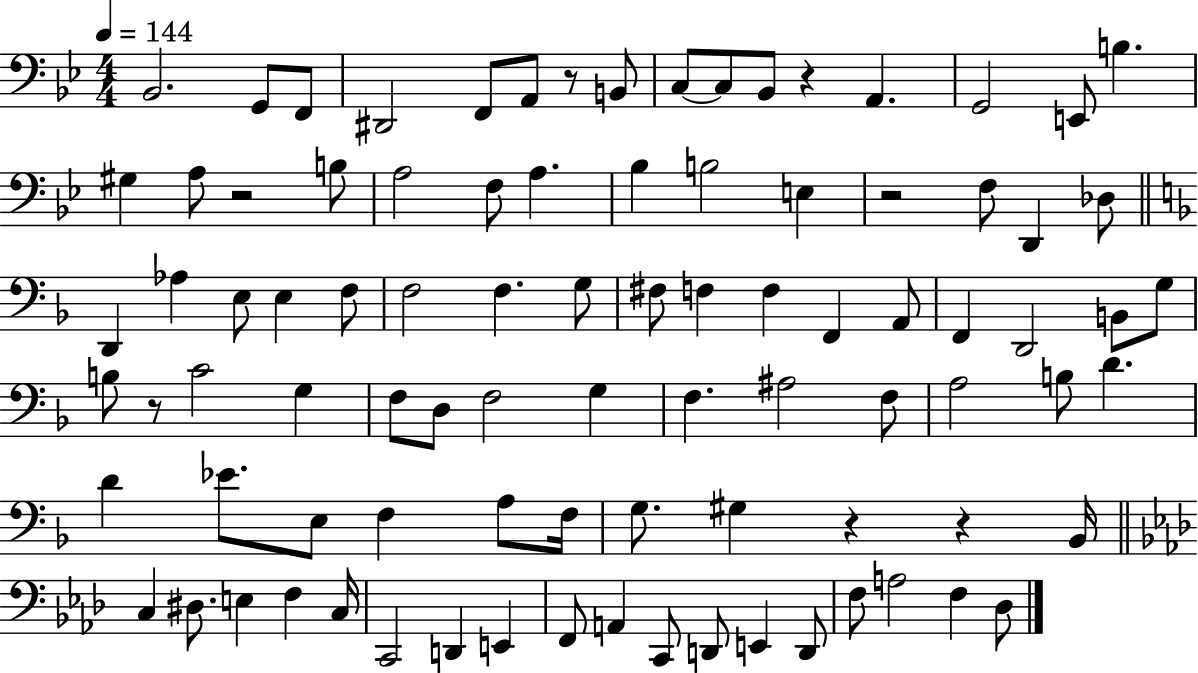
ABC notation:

X:1
T:
M:4/4
L:1/8
Q:1/4=144
K:Bb clef=bass
B,,6 G,, F,, | ^D,,4 F,, A,, z =B,, | C,- C, B,, z2 A,,3 | G,,4 =E,, =B,3 |
^G,2 A, z4 =B, | A,4 F, A,3 | B,2 =B,4 =E,2 | z4 F, D,,2 _D, ||
K:F clef=bass
D,,2 _A,2 E, E,2 F, | F,4 F,3 G, | ^F, =F,2 =F,2 =F,,2 A,, | F,,2 D,,4 =B,, G, |
=B, z C4 G,2 | F, D, F,4 G,2 | F,3 ^A,4 F, | A,4 =B, D3 |
D2 _E3/2 =E, F,2 A, F,/2 | G,3/2 ^G,2 z2 z2 B,,/2 ||
K:Ab clef=bass
C,2 ^D,3/2 =E,2 F,2 C,/2 | C,,4 =D,,2 =E,,2 | F,, =A,,2 C,, =D,, =E,,2 =D,, | F, =A,4 F,2 D, |]